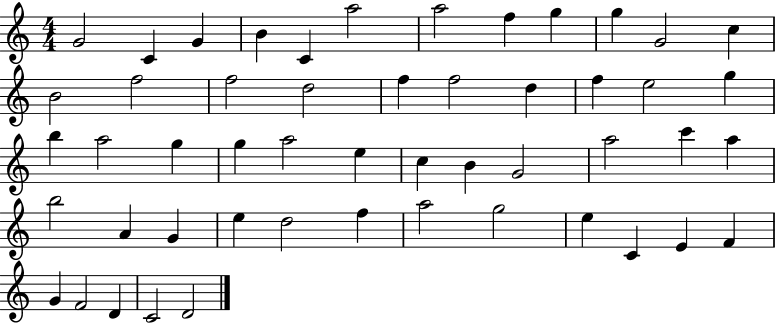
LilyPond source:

{
  \clef treble
  \numericTimeSignature
  \time 4/4
  \key c \major
  g'2 c'4 g'4 | b'4 c'4 a''2 | a''2 f''4 g''4 | g''4 g'2 c''4 | \break b'2 f''2 | f''2 d''2 | f''4 f''2 d''4 | f''4 e''2 g''4 | \break b''4 a''2 g''4 | g''4 a''2 e''4 | c''4 b'4 g'2 | a''2 c'''4 a''4 | \break b''2 a'4 g'4 | e''4 d''2 f''4 | a''2 g''2 | e''4 c'4 e'4 f'4 | \break g'4 f'2 d'4 | c'2 d'2 | \bar "|."
}